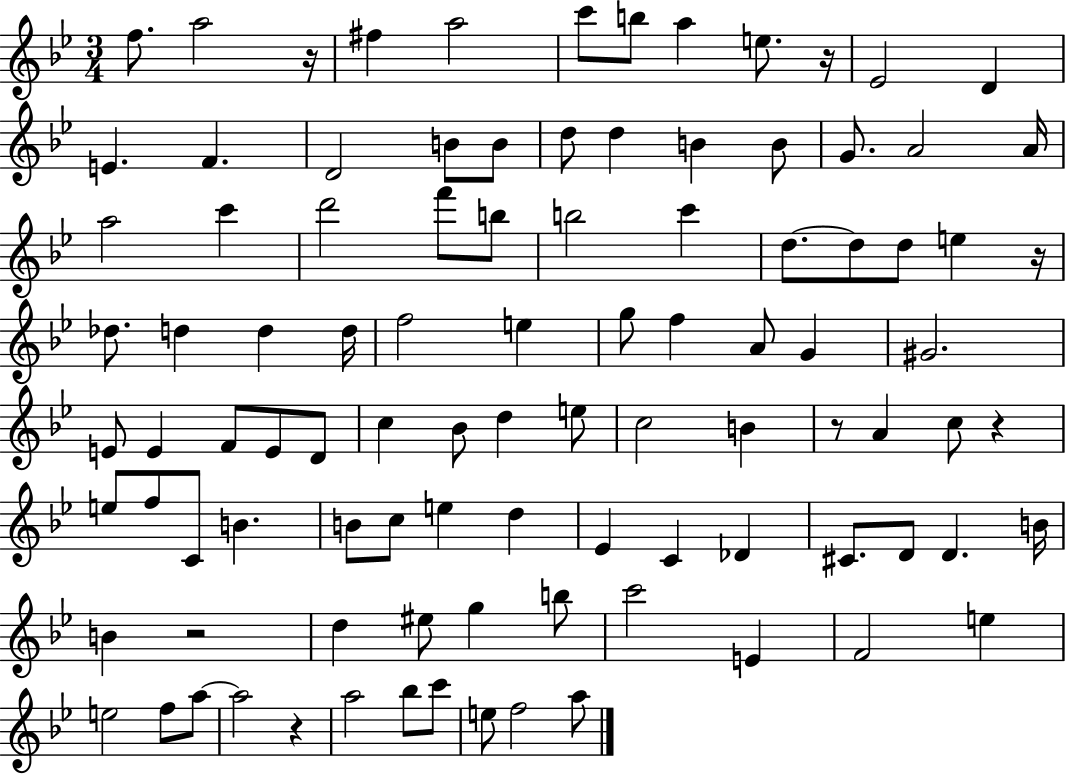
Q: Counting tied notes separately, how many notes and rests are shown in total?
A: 98